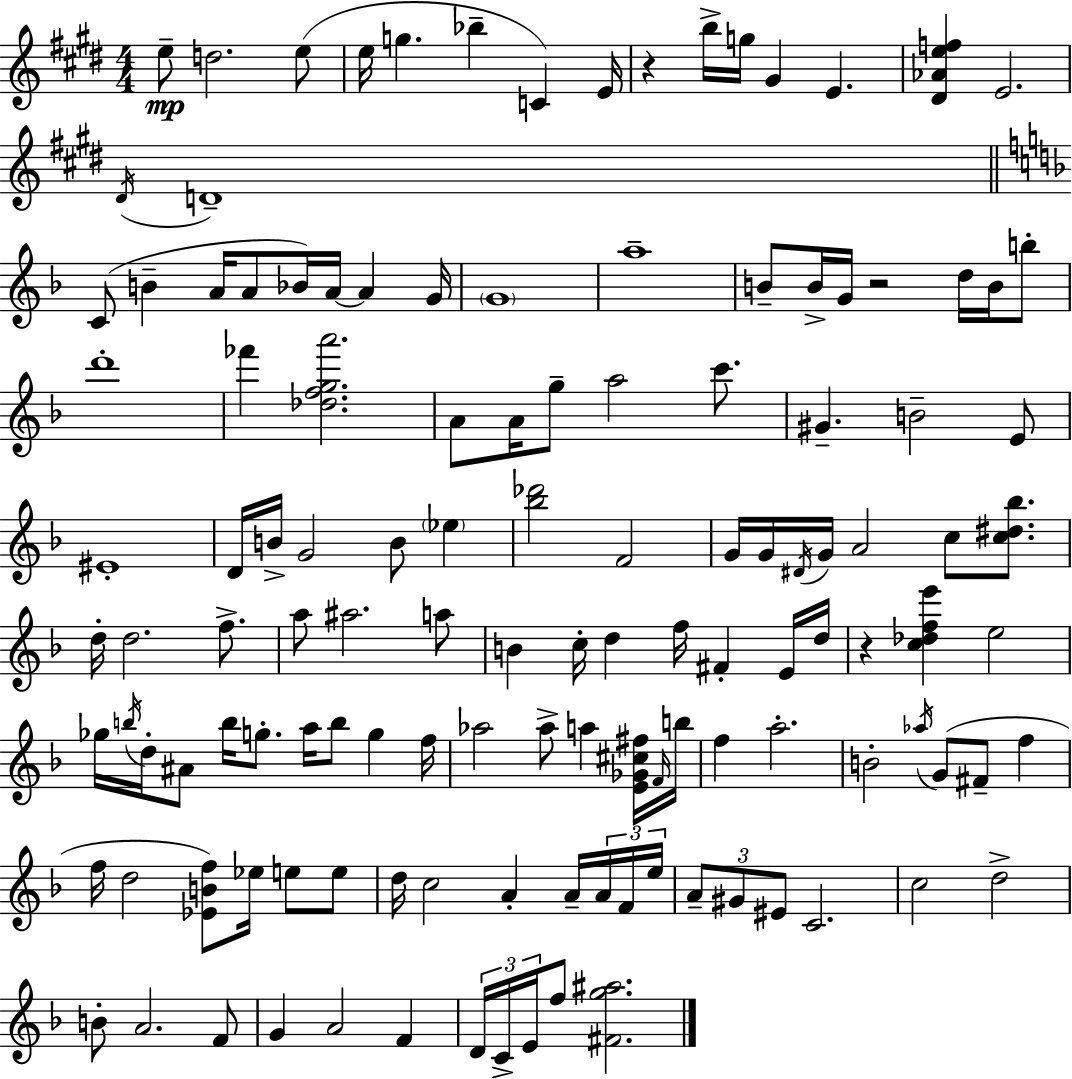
X:1
T:
M:4/4
L:1/8
K:E
!mp!!tenuto!e =d6 (e | e/2 =g3 !tenuto!_b2 =C2) E/2 | z2 !accent!b/2 =g/2 ^G2 E3 | [D_Ae=f]2 E6 |
{/D/2} !tenuto!=D8 ||
K:Dm
(C !tenuto!=B2 A/2 A _B/2) A/2- A2 G/2 | G8 | !tenuto!a8 | !tenuto!=B !accent!=B/2 G/2 z4 d/2 =B/2 .=b |
.d'8 | _f'2 [_d=fga']6 | A A/2 !tenuto!g a4 c'3/2 | !tenuto!^G3 !tenuto!=B4 E |
.^E8 | D/2 !accent!=B/2 G4 =B _e2 | [b_d']4 F4 | G/2 G/2 {/^D/2} G/2 A4 c [c^db]3/2 |
.d/2 d6 !accent!f3/2 | a ^a6 =a | =B2 .c/2 d2 f/2 .^F2 E/2 d/2 | z2 [c_dfe']2 e4 |
_g/2 {/=b/2} .d/2 ^A =b/2 .=g3/2 =a/2 =b =g2 f/2 | _a4 !accent!_a =a2 [E_G^c^f]/2 {=F/2} =b/2 | f2 .a6 | .=B4 {/_a/2} (G !tenuto!^F =f2 |
f/2 d4 [_E=Bf]) _e/2 =e =e | d/2 c4 .A2 !tenuto!A/2 (3A/2 F/2 e/2 | (3!tenuto!A ^G ^E C6 | c4 !accent!d4 |
.=B A6 F | G2 A4 F2 | (3D/2 !accent!C/2 E/2 f [^Fg^a]6 |]